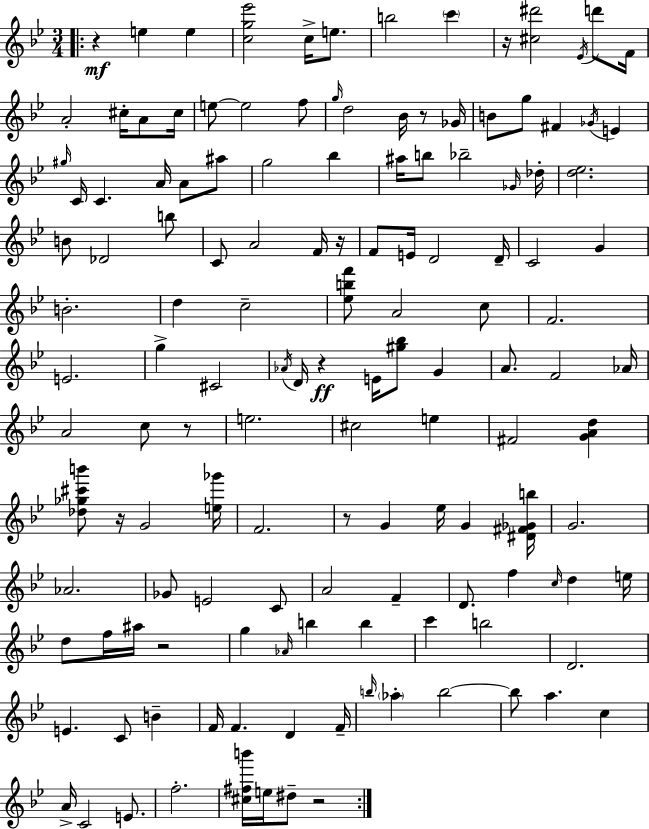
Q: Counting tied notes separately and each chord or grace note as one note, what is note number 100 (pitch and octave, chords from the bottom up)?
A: F5